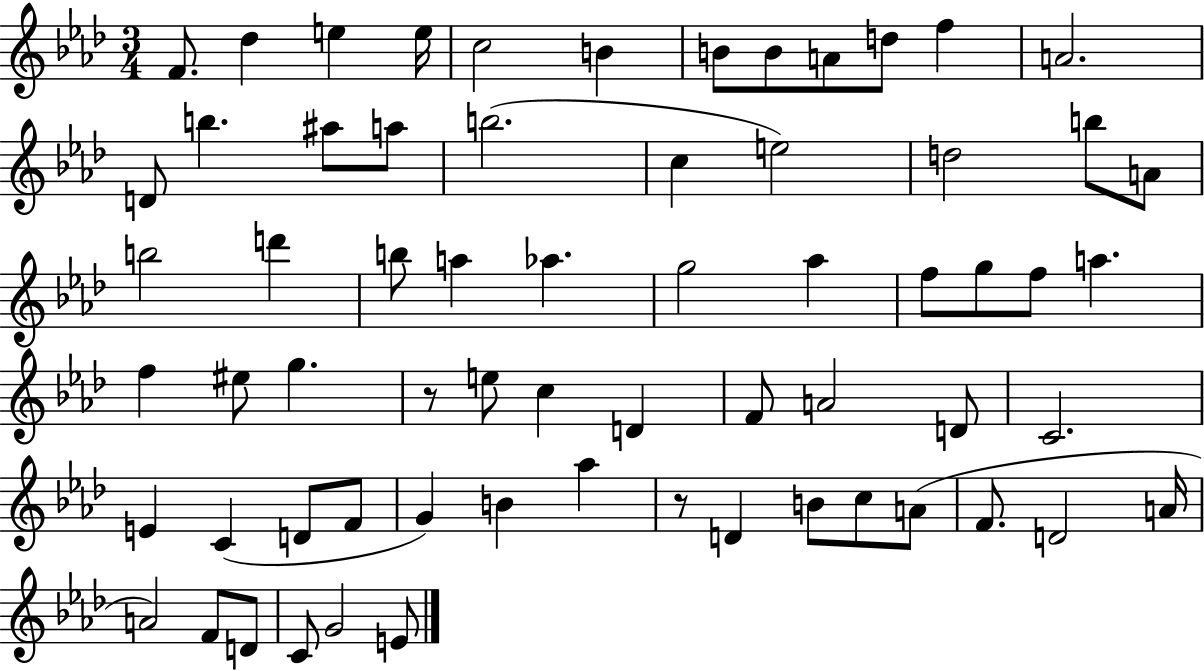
{
  \clef treble
  \numericTimeSignature
  \time 3/4
  \key aes \major
  f'8. des''4 e''4 e''16 | c''2 b'4 | b'8 b'8 a'8 d''8 f''4 | a'2. | \break d'8 b''4. ais''8 a''8 | b''2.( | c''4 e''2) | d''2 b''8 a'8 | \break b''2 d'''4 | b''8 a''4 aes''4. | g''2 aes''4 | f''8 g''8 f''8 a''4. | \break f''4 eis''8 g''4. | r8 e''8 c''4 d'4 | f'8 a'2 d'8 | c'2. | \break e'4 c'4( d'8 f'8 | g'4) b'4 aes''4 | r8 d'4 b'8 c''8 a'8( | f'8. d'2 a'16 | \break a'2) f'8 d'8 | c'8 g'2 e'8 | \bar "|."
}